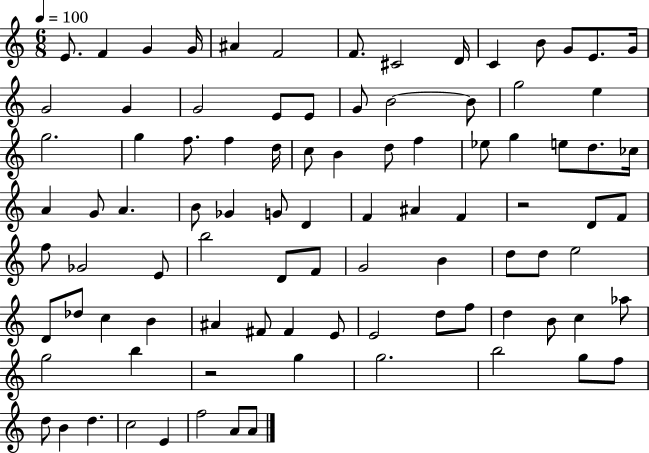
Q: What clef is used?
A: treble